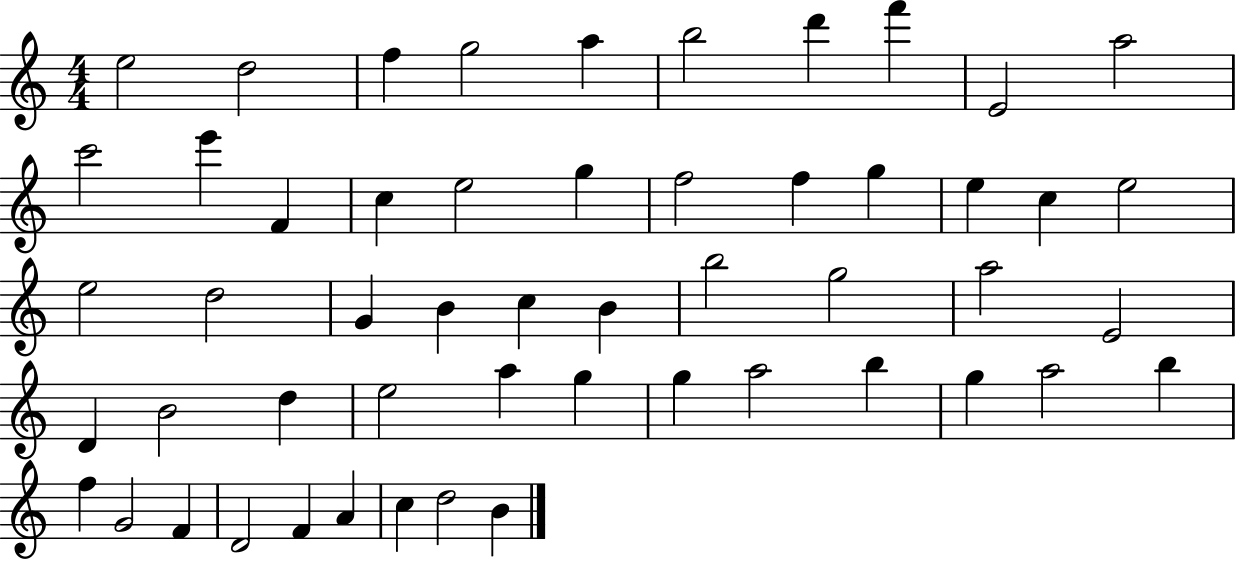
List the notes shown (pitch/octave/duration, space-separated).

E5/h D5/h F5/q G5/h A5/q B5/h D6/q F6/q E4/h A5/h C6/h E6/q F4/q C5/q E5/h G5/q F5/h F5/q G5/q E5/q C5/q E5/h E5/h D5/h G4/q B4/q C5/q B4/q B5/h G5/h A5/h E4/h D4/q B4/h D5/q E5/h A5/q G5/q G5/q A5/h B5/q G5/q A5/h B5/q F5/q G4/h F4/q D4/h F4/q A4/q C5/q D5/h B4/q